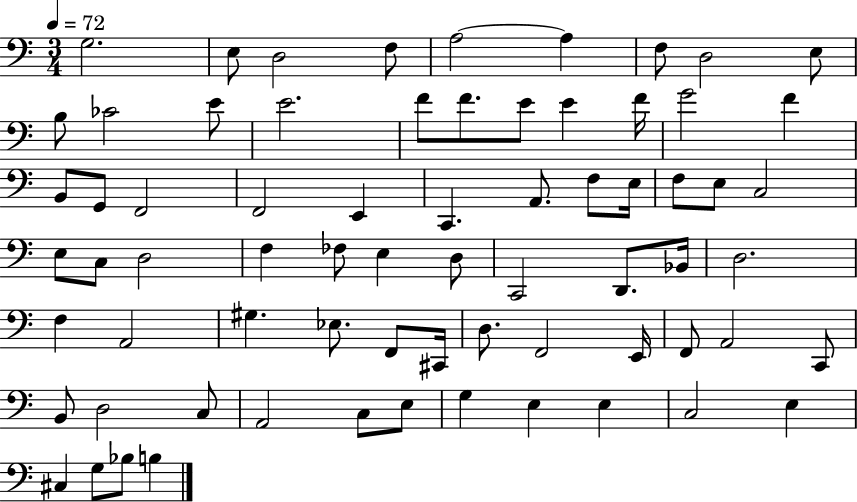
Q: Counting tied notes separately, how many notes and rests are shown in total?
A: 70